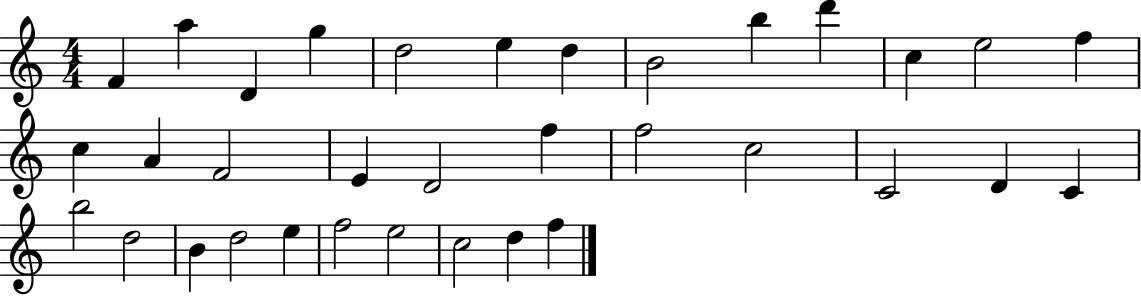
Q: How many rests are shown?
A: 0